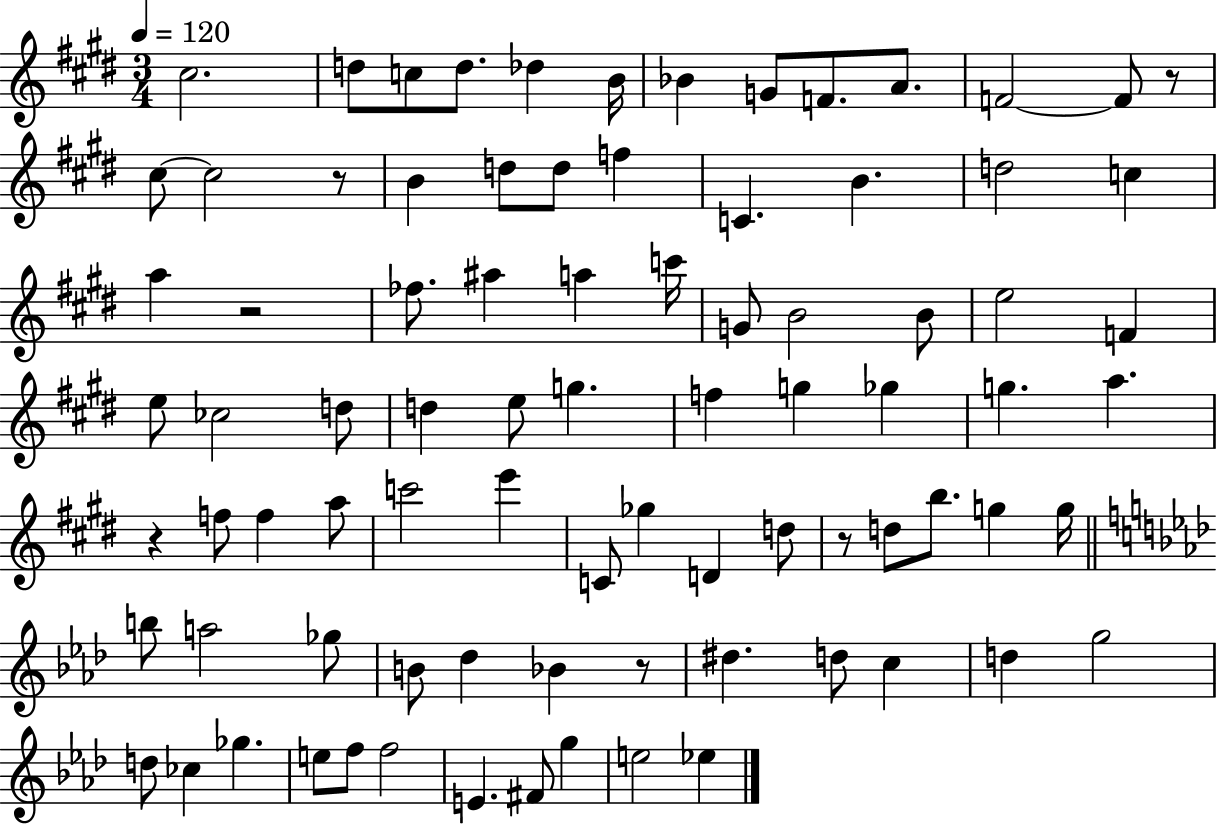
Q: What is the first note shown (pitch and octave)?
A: C#5